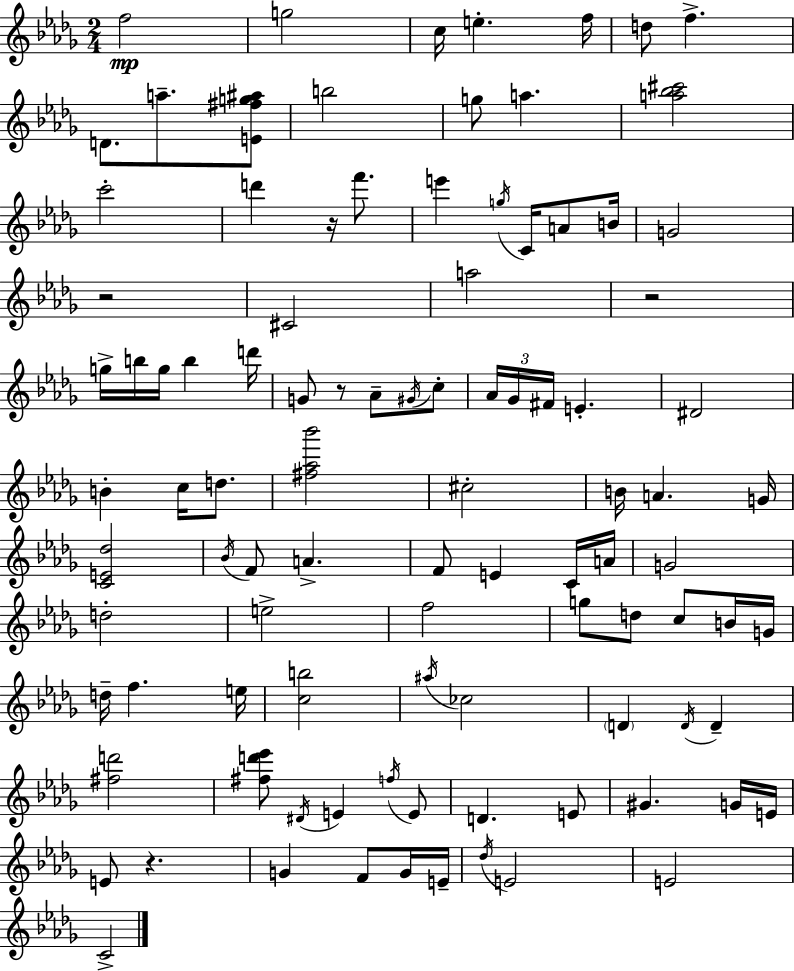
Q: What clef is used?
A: treble